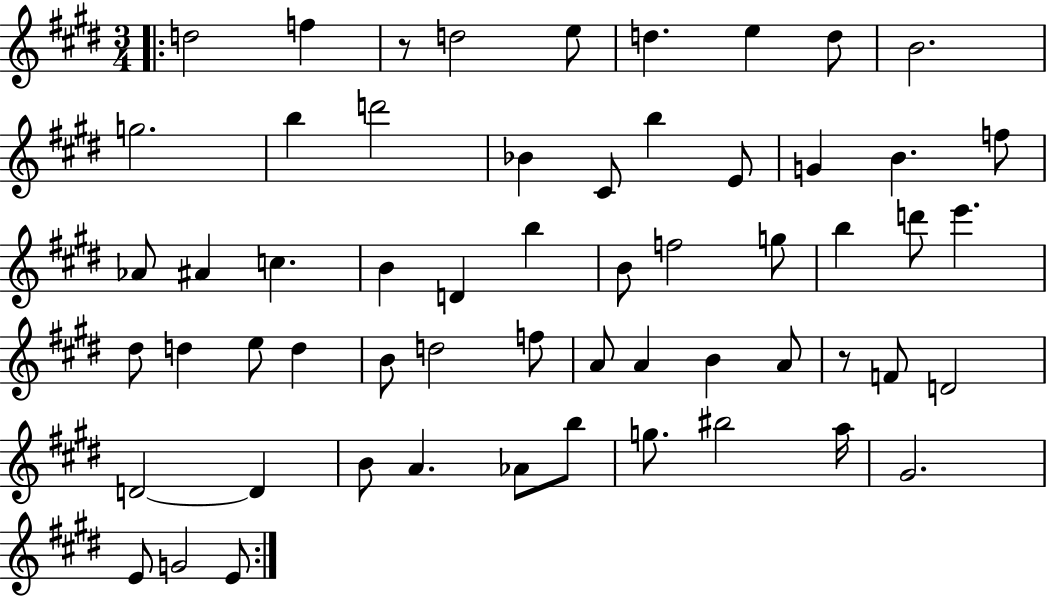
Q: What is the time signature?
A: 3/4